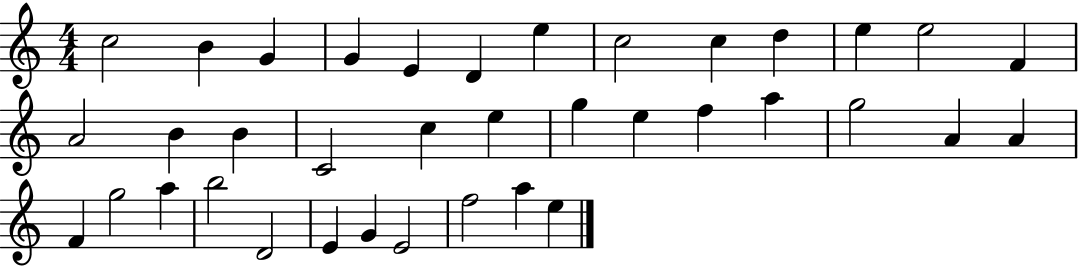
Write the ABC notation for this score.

X:1
T:
M:4/4
L:1/8
K:C
c4 B2 G2 | G2 E2 D2 e2 | c4 c2 d2 | e2 e4 F2 |
A4 B2 B2 | C4 c2 e2 | g2 e2 f2 a2 | g4 A2 A2 |
F2 g4 a2 | b4 D4 | E2 G2 E4 | f4 a2 e2 |]